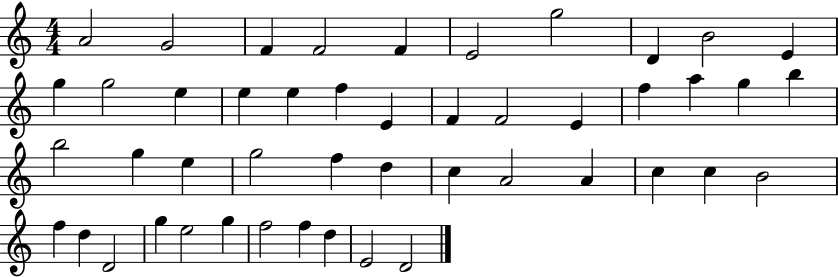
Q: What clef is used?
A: treble